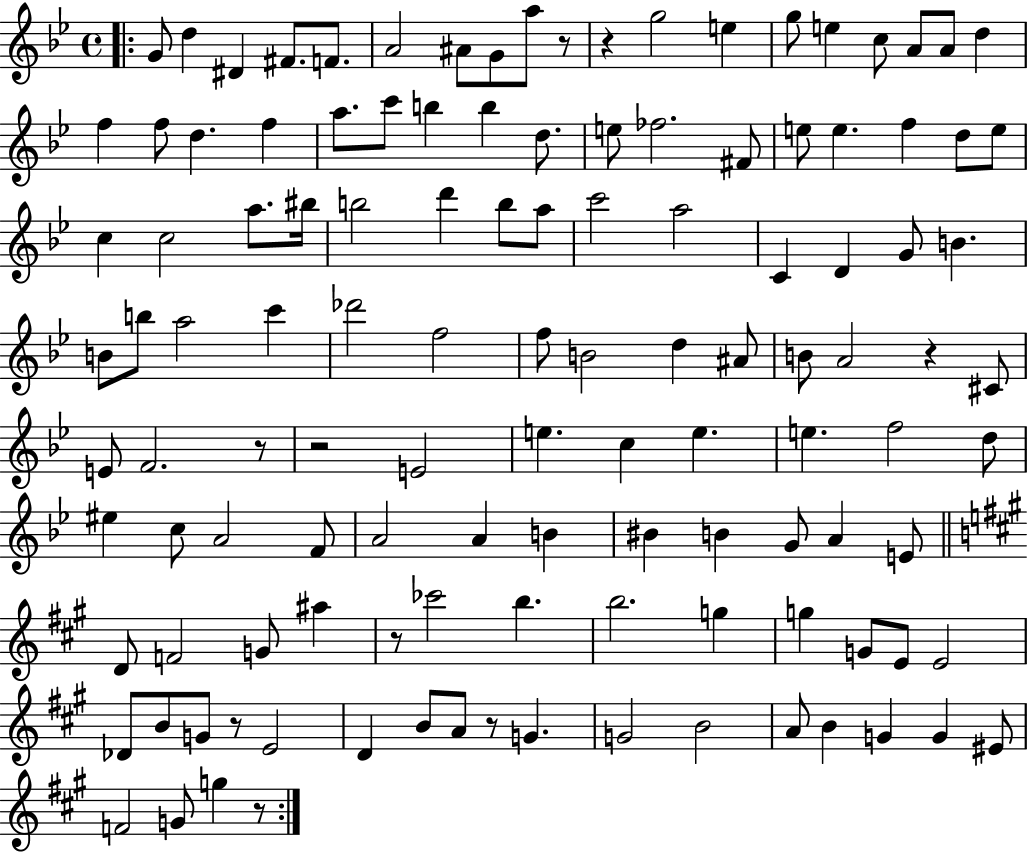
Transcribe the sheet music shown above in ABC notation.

X:1
T:
M:C
L:1/8
K:Bb
|: G d2 ^D2 ^F3/2 =F3/2 | A4 ^A G =a z | z2 g4 =e2 | g =e2 c A A d2 |
f2 f d3 f2 | a3/2 c' =b2 =b2 d3/2 | =e _f6 ^F | =e =e3 f2 d =e |
c2 c4 a3/2 ^b/2 | =b4 d'2 =b a | c'4 a4 | C2 D2 G =B3 |
=B =b a4 c'2 | _d'4 f4 | f =B4 d2 ^A | =B A4 z2 ^C |
=E F6 z | z4 =E4 | =e3 c2 =e3 | =e3 f4 d |
^e2 c A4 F | A4 A2 =B2 | ^B2 =B2 G A2 =E ||
K:A
D =F4 =G ^a2 | z _c'4 b3 | b6 =g2 | =g2 =G E E4 |
_D B =G z E4 | D2 B A z =G3 | =G4 B4 | A B2 =G2 =G2 ^E |
=F4 =G =g2 z :|